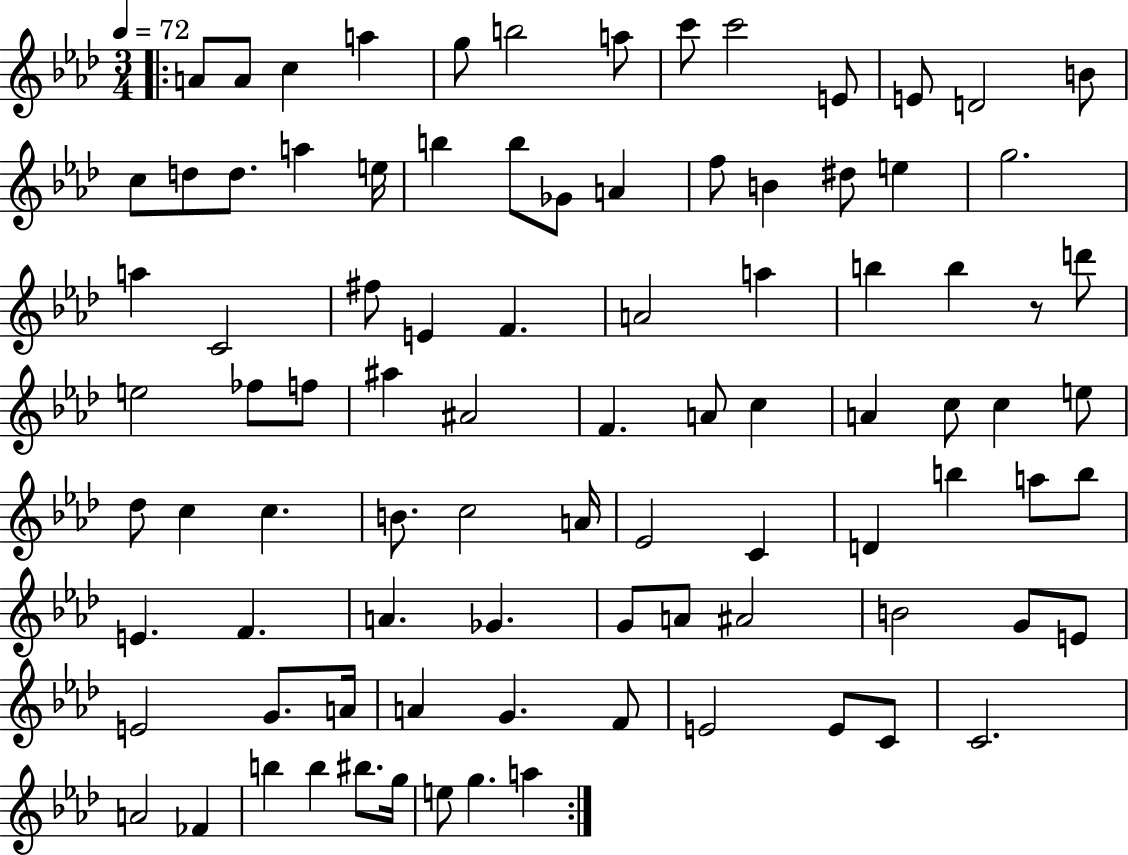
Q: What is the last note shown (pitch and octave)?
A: A5